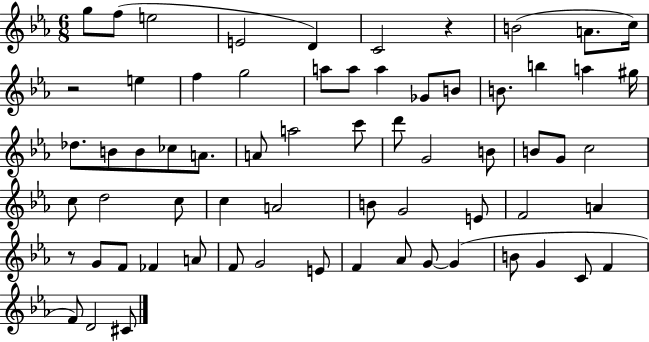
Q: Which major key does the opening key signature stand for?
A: Eb major